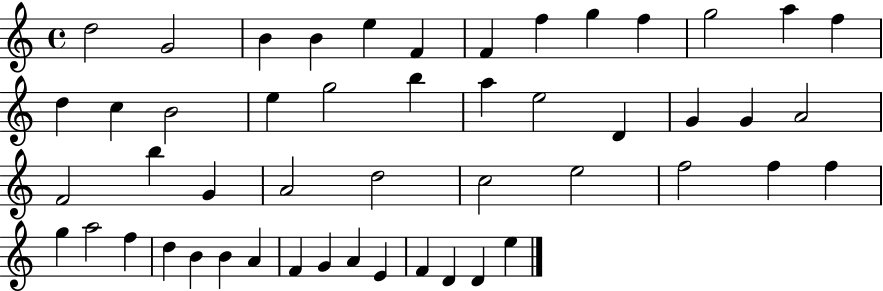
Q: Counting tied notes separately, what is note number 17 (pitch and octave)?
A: E5